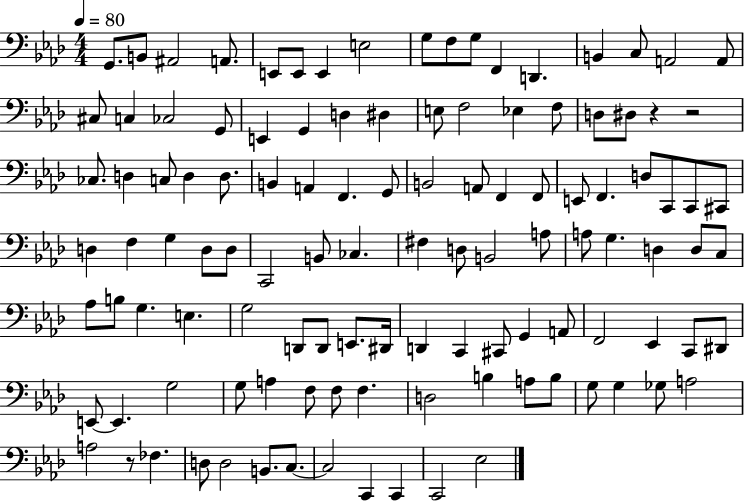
X:1
T:
M:4/4
L:1/8
Q:1/4=80
K:Ab clef=bass
G,,3/2 =B,, ^A,,4 =A,,3/2 | =E,, =E,, =E,,2 =E,4 | G, F, G, F,,2 =D,,3 | =B,,2 C, =A,,4 =A,, |
^C, =C,2 _C,4 G,, | =E,,2 G,,2 =D,2 ^D,2 | =E, F,4 _E,2 F, | =D, ^D, z2 z4 |
_C,3/2 =D,2 =C, =D,2 =D,3/2 | =B,,2 =A,,2 F,,3 G,, | =B,,4 =A,, F,,2 F,, | =E,, F,,3 =D, C,, C,, ^C,, |
=D,2 F,2 G,2 =D, =D, | C,,4 =B,, _C,3 | ^F,2 =D, =B,,4 =A, | =A, G,3 =D,2 =D, C, |
A, =B, G,3 =E,3 | G,4 =D,, =D,, =E,,3/2 ^D,,/2 | =D,,2 C,,2 ^C,, G,,2 =A,, | F,,4 E,,2 C,, ^D,, |
=E,,- =E,,3 G,4 | G, =A,2 F, F, F,3 | =D,4 =B,2 =A, =B, | G, G,2 _G, =A,4 |
=A,4 z _F,3 | =D, =D,4 =B,,3/2 C,3/2- | C,4 C,,2 C,,2 | C,,4 E,4 |]